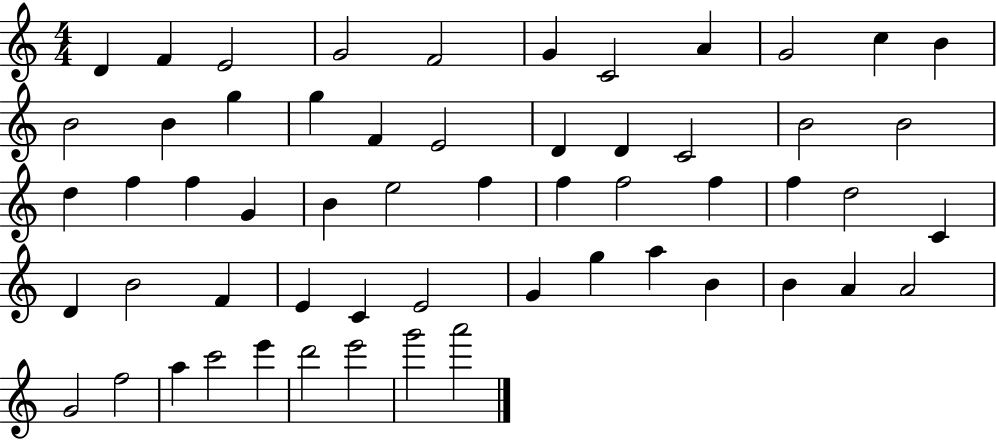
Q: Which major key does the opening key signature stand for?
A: C major